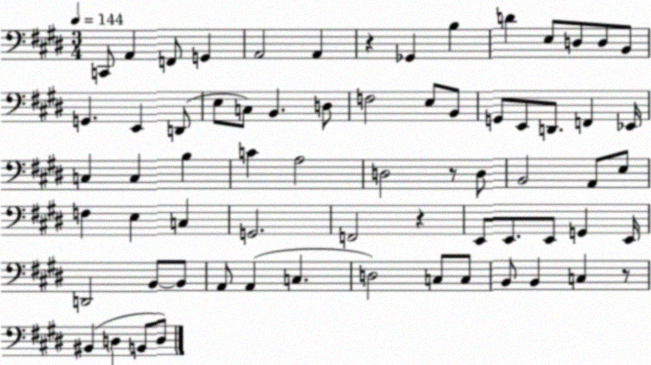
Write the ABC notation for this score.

X:1
T:
M:3/4
L:1/8
Q:1/4=144
K:E clef=bass
=C,, A,,2 =F,, =G,,2 | A,,4 A,,2 | z2 _G,,2 B,2 | =D2 E, =D, =D, B,, |
=G,,3 E,,2 (=D,, | E, =C,) B,,3 =D, | =F,4 E, B,, | =G,, E,, =D,,3/2 =F,,2 _E,,/2 |
=C,2 =C,2 B,2 | =C2 A,4 | =D,4 z =D, | B,,4 A,, E, |
=F,2 E,2 =C,2 | =G,,6 | =F,,4 z2 | E,, E,,3/2 E,, =G,,2 E,,/2 |
=D,,4 B,,- B,, | A,, (A,,2 =C,3 | =D,4) =C, =C, | B,, B,,2 =C,2 z |
(^B,,2 =D,2 =B,, =D,) |]